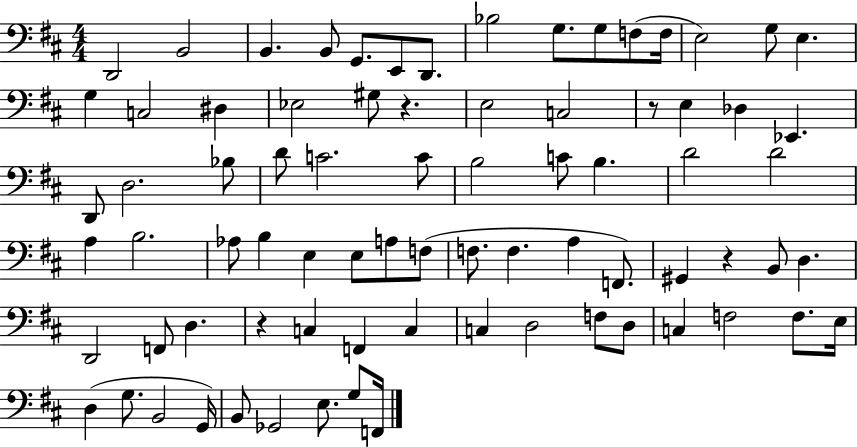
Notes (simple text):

D2/h B2/h B2/q. B2/e G2/e. E2/e D2/e. Bb3/h G3/e. G3/e F3/e F3/s E3/h G3/e E3/q. G3/q C3/h D#3/q Eb3/h G#3/e R/q. E3/h C3/h R/e E3/q Db3/q Eb2/q. D2/e D3/h. Bb3/e D4/e C4/h. C4/e B3/h C4/e B3/q. D4/h D4/h A3/q B3/h. Ab3/e B3/q E3/q E3/e A3/e F3/e F3/e. F3/q. A3/q F2/e. G#2/q R/q B2/e D3/q. D2/h F2/e D3/q. R/q C3/q F2/q C3/q C3/q D3/h F3/e D3/e C3/q F3/h F3/e. E3/s D3/q G3/e. B2/h G2/s B2/e Gb2/h E3/e. G3/e F2/s